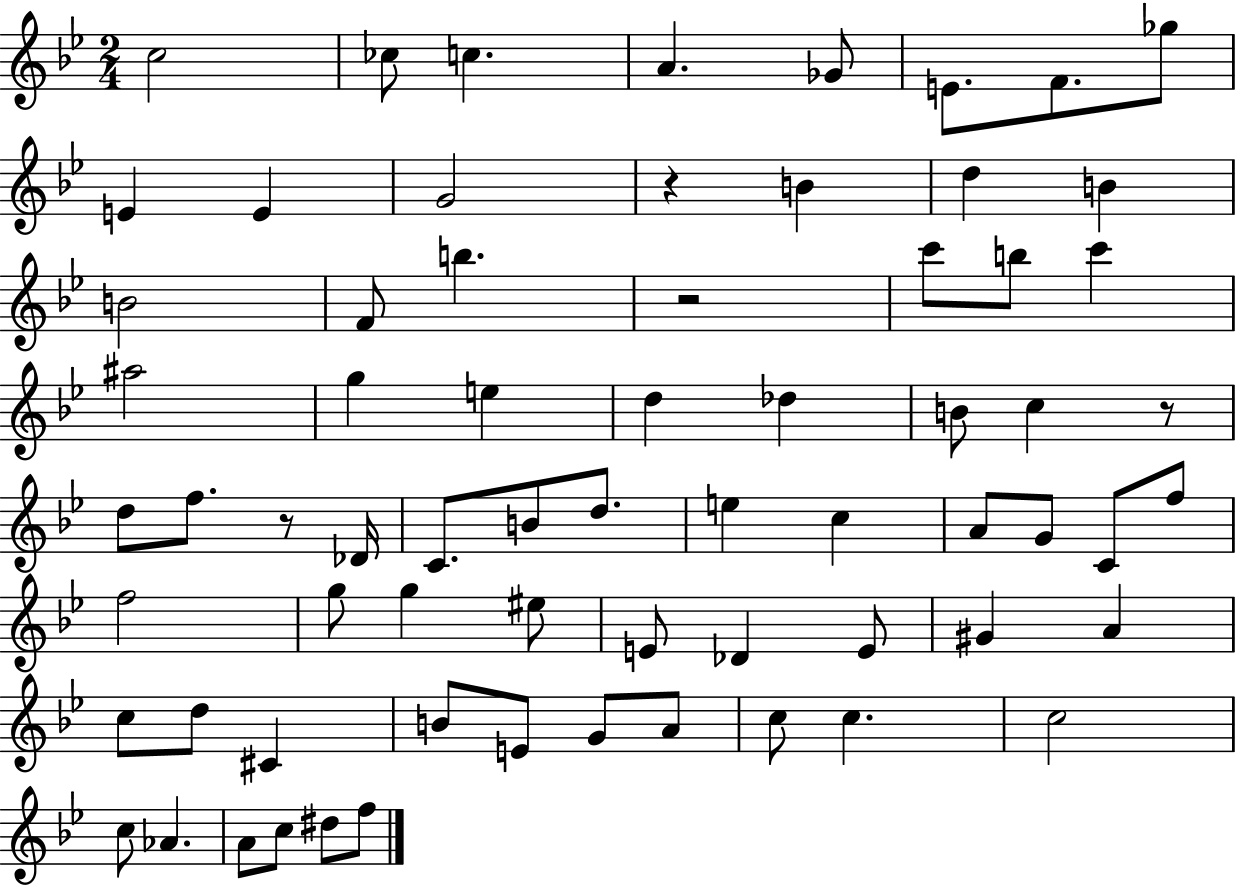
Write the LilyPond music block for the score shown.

{
  \clef treble
  \numericTimeSignature
  \time 2/4
  \key bes \major
  c''2 | ces''8 c''4. | a'4. ges'8 | e'8. f'8. ges''8 | \break e'4 e'4 | g'2 | r4 b'4 | d''4 b'4 | \break b'2 | f'8 b''4. | r2 | c'''8 b''8 c'''4 | \break ais''2 | g''4 e''4 | d''4 des''4 | b'8 c''4 r8 | \break d''8 f''8. r8 des'16 | c'8. b'8 d''8. | e''4 c''4 | a'8 g'8 c'8 f''8 | \break f''2 | g''8 g''4 eis''8 | e'8 des'4 e'8 | gis'4 a'4 | \break c''8 d''8 cis'4 | b'8 e'8 g'8 a'8 | c''8 c''4. | c''2 | \break c''8 aes'4. | a'8 c''8 dis''8 f''8 | \bar "|."
}